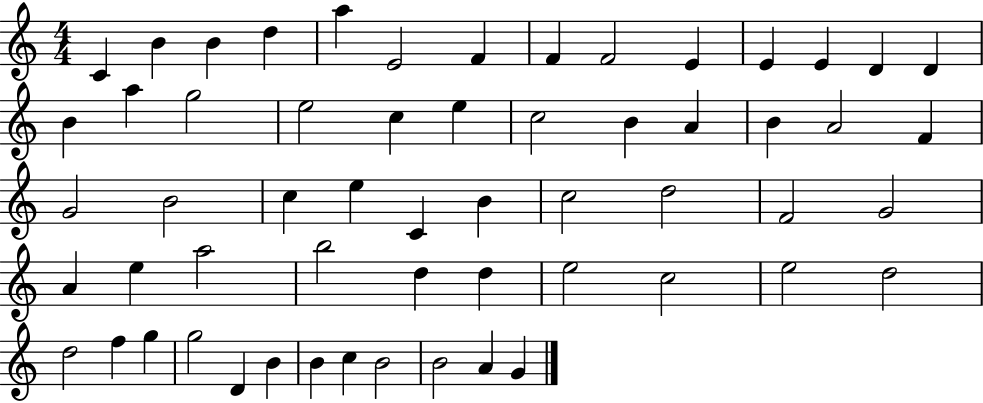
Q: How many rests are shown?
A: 0